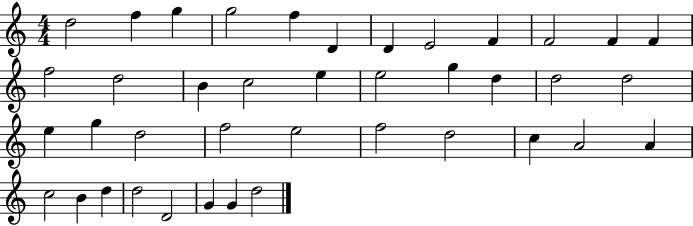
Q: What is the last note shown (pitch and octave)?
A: D5